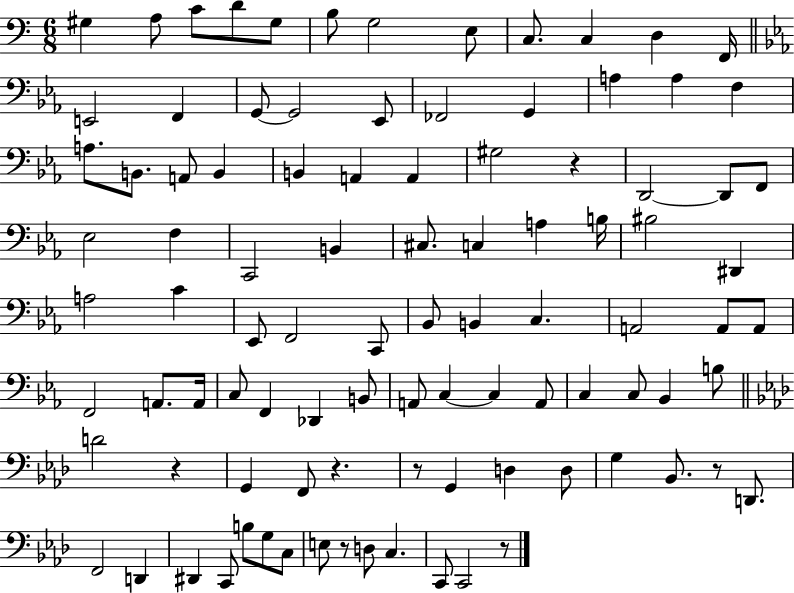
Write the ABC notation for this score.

X:1
T:
M:6/8
L:1/8
K:C clef=bass
^G,2 A, C D ^G, | B, G,4 E, | C,3/2 C,2 D,2 F,,/2 ||
K:Eb clef=bass
=E,,4 F,,2 | G,,- G,,4 E,, | _F,,4 G,,2 | =A,2 =A,2 F,2 |
=A,3/2 =B,,3/2 =A,, =B,,2 | =B,,2 =A,,2 =A,,2 | ^G,4 z2 | D,,4- D,, F,, |
E,4 F,2 | C,,4 =B,,2 | ^C,3/2 =C,2 =A,2 =B,/2 | ^B,4 ^D,,2 |
=A,4 C2 | E,, F,,4 C,, | B,, =B,,2 C,3 | =A,,4 =A,, =A,, |
F,,4 =A,,3/2 =A,,/2 | C, F,,2 _D,,2 =B,, | =A,, C,2- C,2 =A,, | C,2 C, B,,2 =B, ||
K:Fm clef=bass
=D4 z2 | G,,2 F,, z3 | z G,,2 =D,2 =D, | G,2 B,,3/2 z =D,,3/2 |
F,,4 =D,,2 | ^D,,2 C,, =B, G, C, | =E, z =D, C,3 | C,, C,,4 z |]